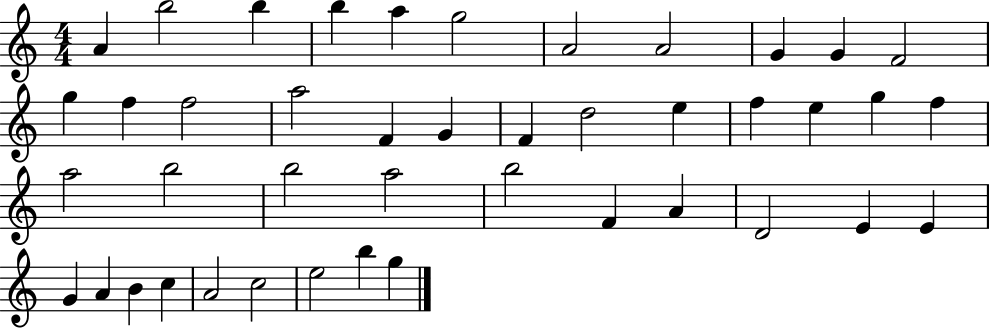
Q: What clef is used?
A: treble